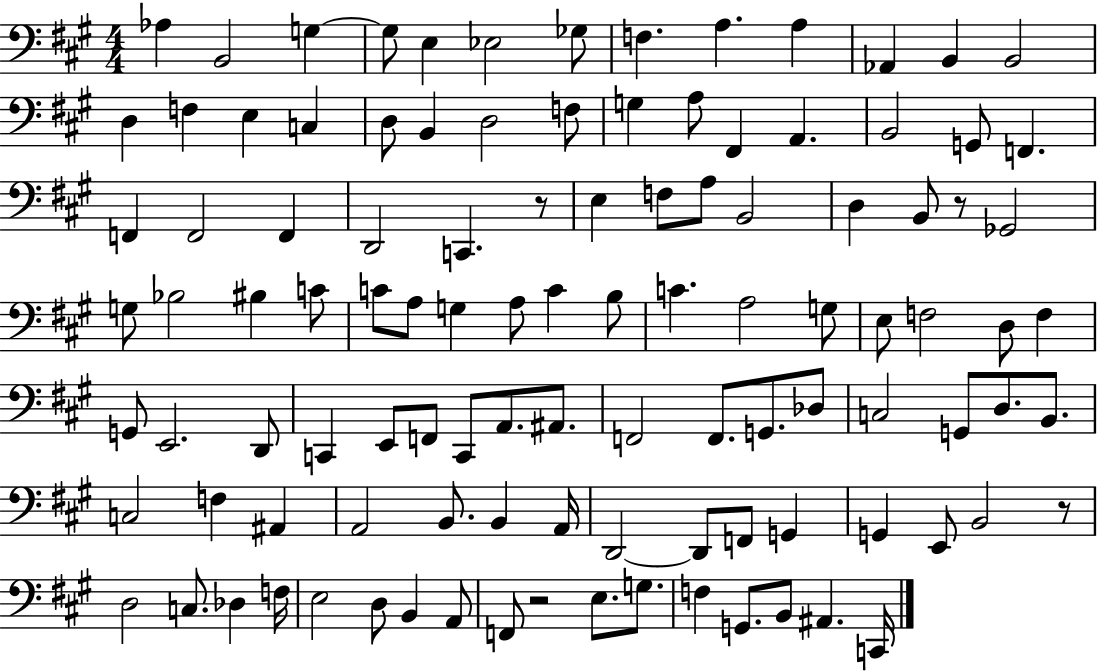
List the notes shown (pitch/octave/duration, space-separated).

Ab3/q B2/h G3/q G3/e E3/q Eb3/h Gb3/e F3/q. A3/q. A3/q Ab2/q B2/q B2/h D3/q F3/q E3/q C3/q D3/e B2/q D3/h F3/e G3/q A3/e F#2/q A2/q. B2/h G2/e F2/q. F2/q F2/h F2/q D2/h C2/q. R/e E3/q F3/e A3/e B2/h D3/q B2/e R/e Gb2/h G3/e Bb3/h B#3/q C4/e C4/e A3/e G3/q A3/e C4/q B3/e C4/q. A3/h G3/e E3/e F3/h D3/e F3/q G2/e E2/h. D2/e C2/q E2/e F2/e C2/e A2/e. A#2/e. F2/h F2/e. G2/e. Db3/e C3/h G2/e D3/e. B2/e. C3/h F3/q A#2/q A2/h B2/e. B2/q A2/s D2/h D2/e F2/e G2/q G2/q E2/e B2/h R/e D3/h C3/e. Db3/q F3/s E3/h D3/e B2/q A2/e F2/e R/h E3/e. G3/e. F3/q G2/e. B2/e A#2/q. C2/s